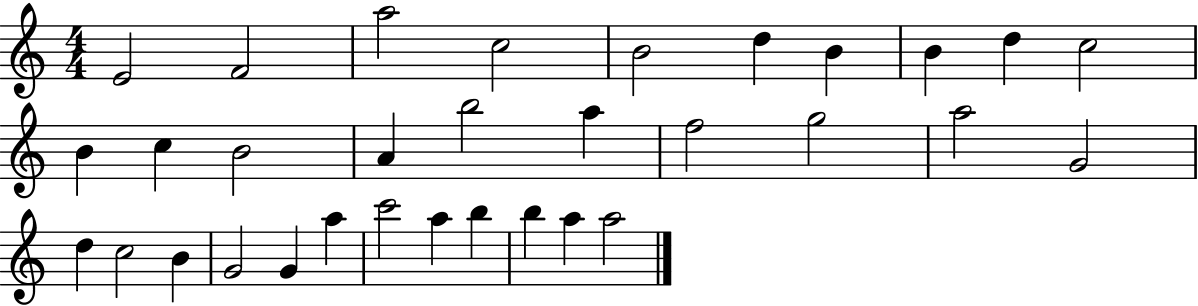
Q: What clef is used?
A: treble